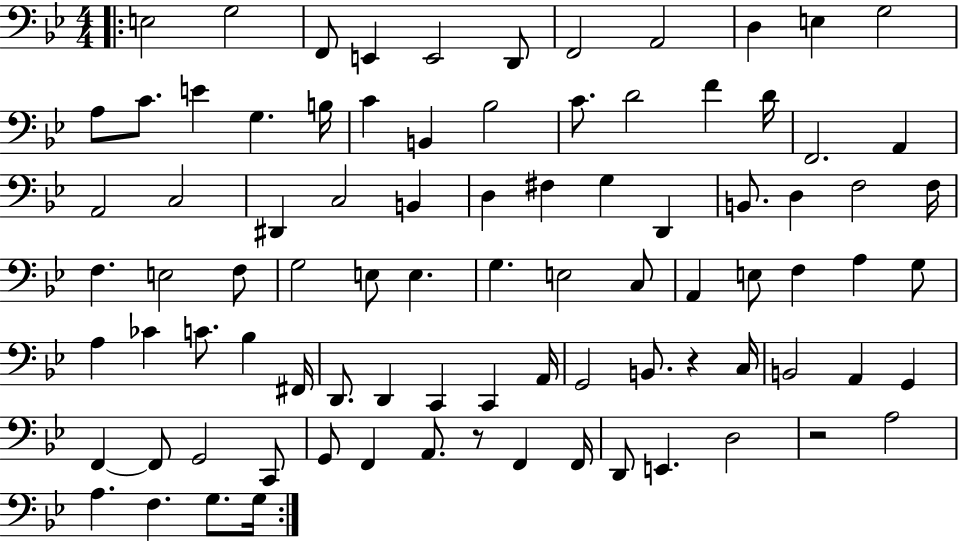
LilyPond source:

{
  \clef bass
  \numericTimeSignature
  \time 4/4
  \key bes \major
  \repeat volta 2 { \bar ".|:" e2 g2 | f,8 e,4 e,2 d,8 | f,2 a,2 | d4 e4 g2 | \break a8 c'8. e'4 g4. b16 | c'4 b,4 bes2 | c'8. d'2 f'4 d'16 | f,2. a,4 | \break a,2 c2 | dis,4 c2 b,4 | d4 fis4 g4 d,4 | b,8. d4 f2 f16 | \break f4. e2 f8 | g2 e8 e4. | g4. e2 c8 | a,4 e8 f4 a4 g8 | \break a4 ces'4 c'8. bes4 fis,16 | d,8. d,4 c,4 c,4 a,16 | g,2 b,8. r4 c16 | b,2 a,4 g,4 | \break f,4~ f,8 g,2 c,8 | g,8 f,4 a,8. r8 f,4 f,16 | d,8 e,4. d2 | r2 a2 | \break a4. f4. g8. g16 | }
}